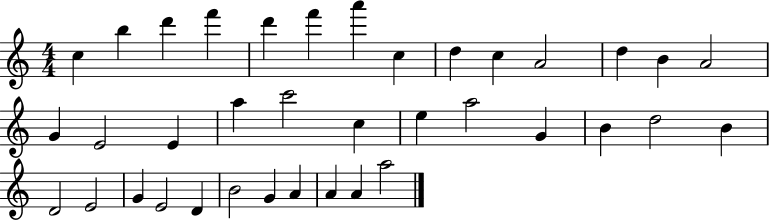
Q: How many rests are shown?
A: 0